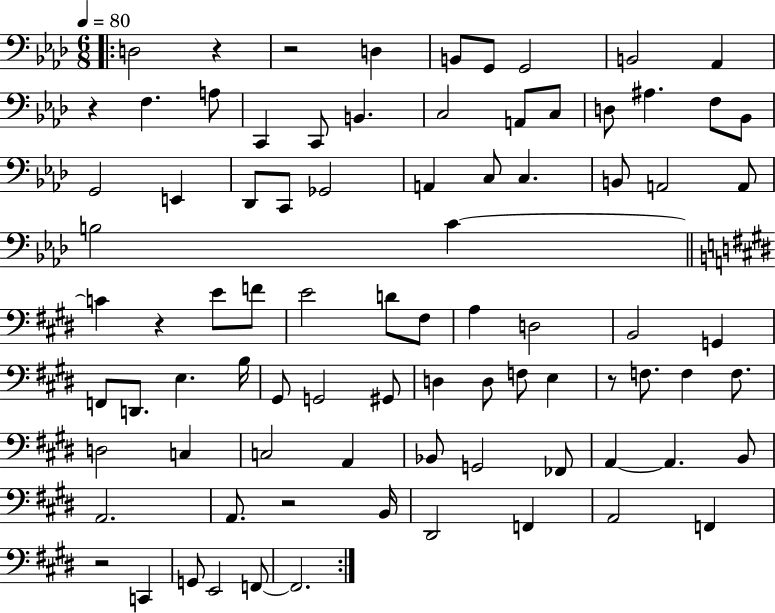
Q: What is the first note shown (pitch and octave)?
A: D3